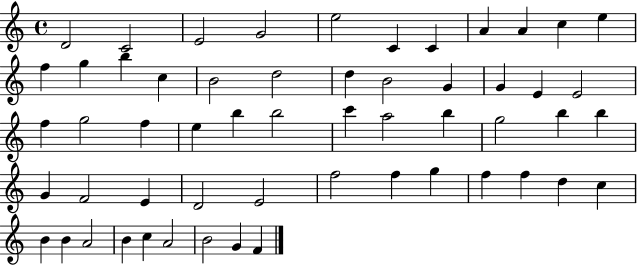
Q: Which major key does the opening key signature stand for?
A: C major